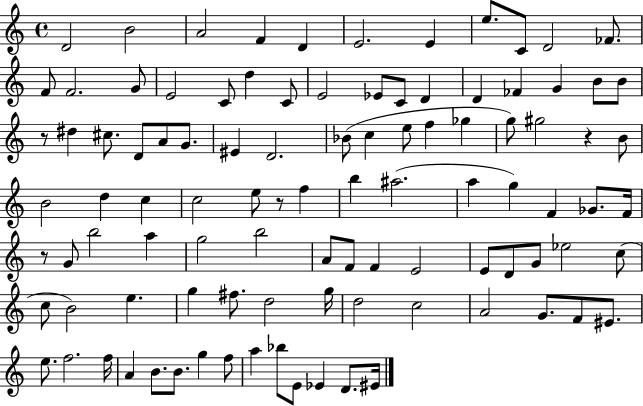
{
  \clef treble
  \time 4/4
  \defaultTimeSignature
  \key c \major
  d'2 b'2 | a'2 f'4 d'4 | e'2. e'4 | e''8. c'8 d'2 fes'8. | \break f'8 f'2. g'8 | e'2 c'8 d''4 c'8 | e'2 ees'8 c'8 d'4 | d'4 fes'4 g'4 b'8 b'8 | \break r8 dis''4 cis''8. d'8 a'8 g'8. | eis'4 d'2. | bes'8( c''4 e''8 f''4 ges''4 | g''8) gis''2 r4 b'8 | \break b'2 d''4 c''4 | c''2 e''8 r8 f''4 | b''4 ais''2.( | a''4 g''4) f'4 ges'8. f'16 | \break r8 g'8 b''2 a''4 | g''2 b''2 | a'8 f'8 f'4 e'2 | e'8 d'8 g'8 ees''2 c''8( | \break c''8 b'2) e''4. | g''4 fis''8. d''2 g''16 | d''2 c''2 | a'2 g'8. f'8 eis'8. | \break e''8. f''2. f''16 | a'4 b'8. b'8. g''4 f''8 | a''4 bes''8 e'8 ees'4 d'8. eis'16 | \bar "|."
}